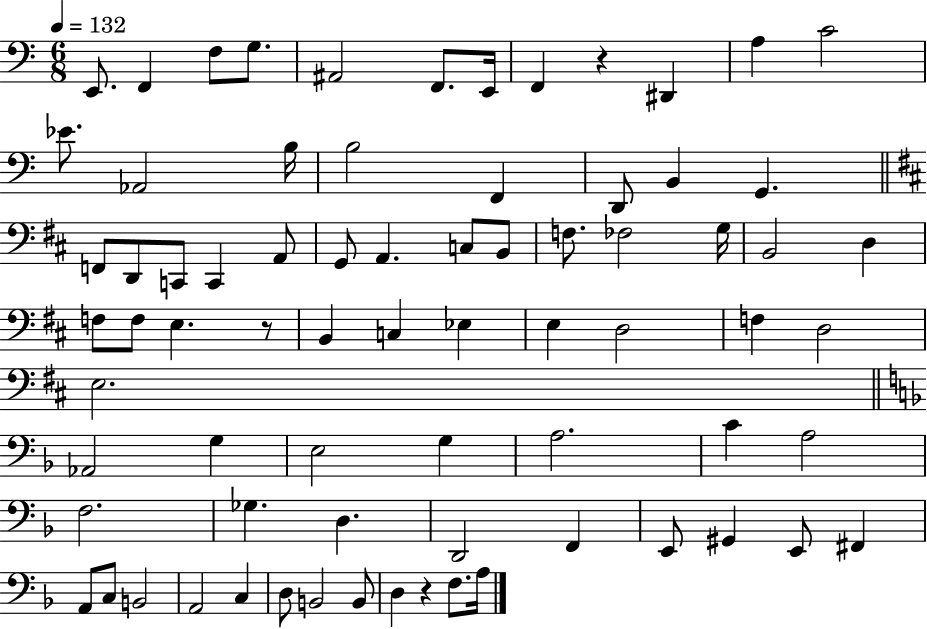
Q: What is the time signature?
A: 6/8